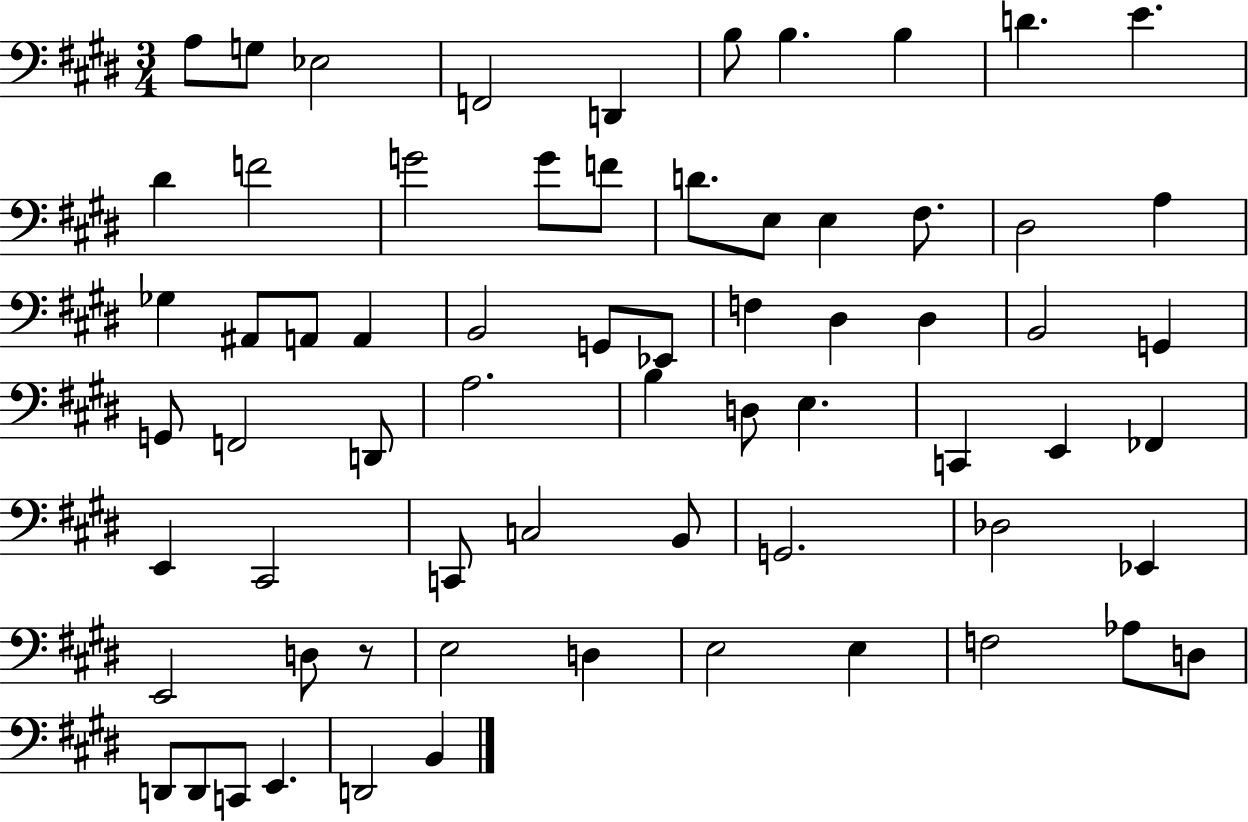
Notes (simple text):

A3/e G3/e Eb3/h F2/h D2/q B3/e B3/q. B3/q D4/q. E4/q. D#4/q F4/h G4/h G4/e F4/e D4/e. E3/e E3/q F#3/e. D#3/h A3/q Gb3/q A#2/e A2/e A2/q B2/h G2/e Eb2/e F3/q D#3/q D#3/q B2/h G2/q G2/e F2/h D2/e A3/h. B3/q D3/e E3/q. C2/q E2/q Fb2/q E2/q C#2/h C2/e C3/h B2/e G2/h. Db3/h Eb2/q E2/h D3/e R/e E3/h D3/q E3/h E3/q F3/h Ab3/e D3/e D2/e D2/e C2/e E2/q. D2/h B2/q